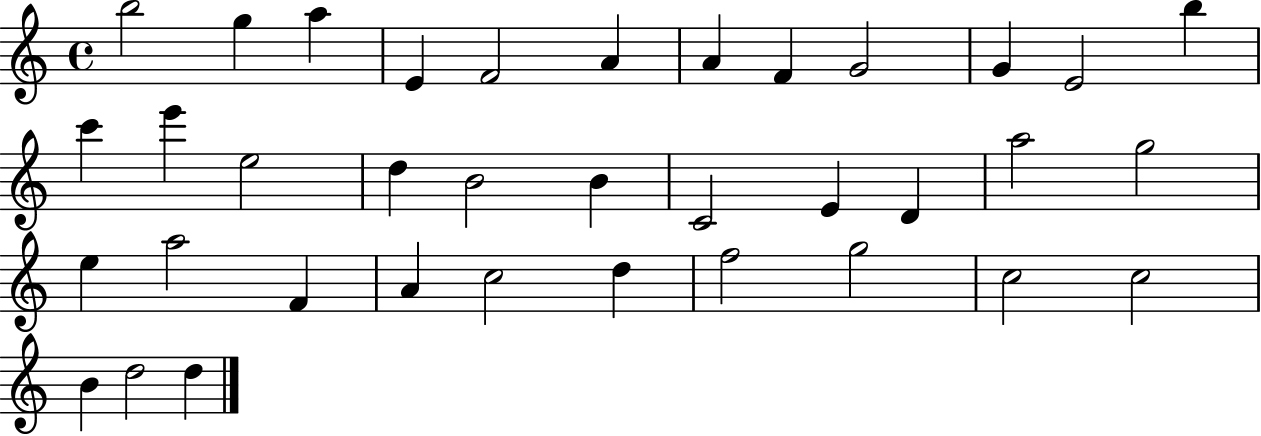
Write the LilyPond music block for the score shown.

{
  \clef treble
  \time 4/4
  \defaultTimeSignature
  \key c \major
  b''2 g''4 a''4 | e'4 f'2 a'4 | a'4 f'4 g'2 | g'4 e'2 b''4 | \break c'''4 e'''4 e''2 | d''4 b'2 b'4 | c'2 e'4 d'4 | a''2 g''2 | \break e''4 a''2 f'4 | a'4 c''2 d''4 | f''2 g''2 | c''2 c''2 | \break b'4 d''2 d''4 | \bar "|."
}